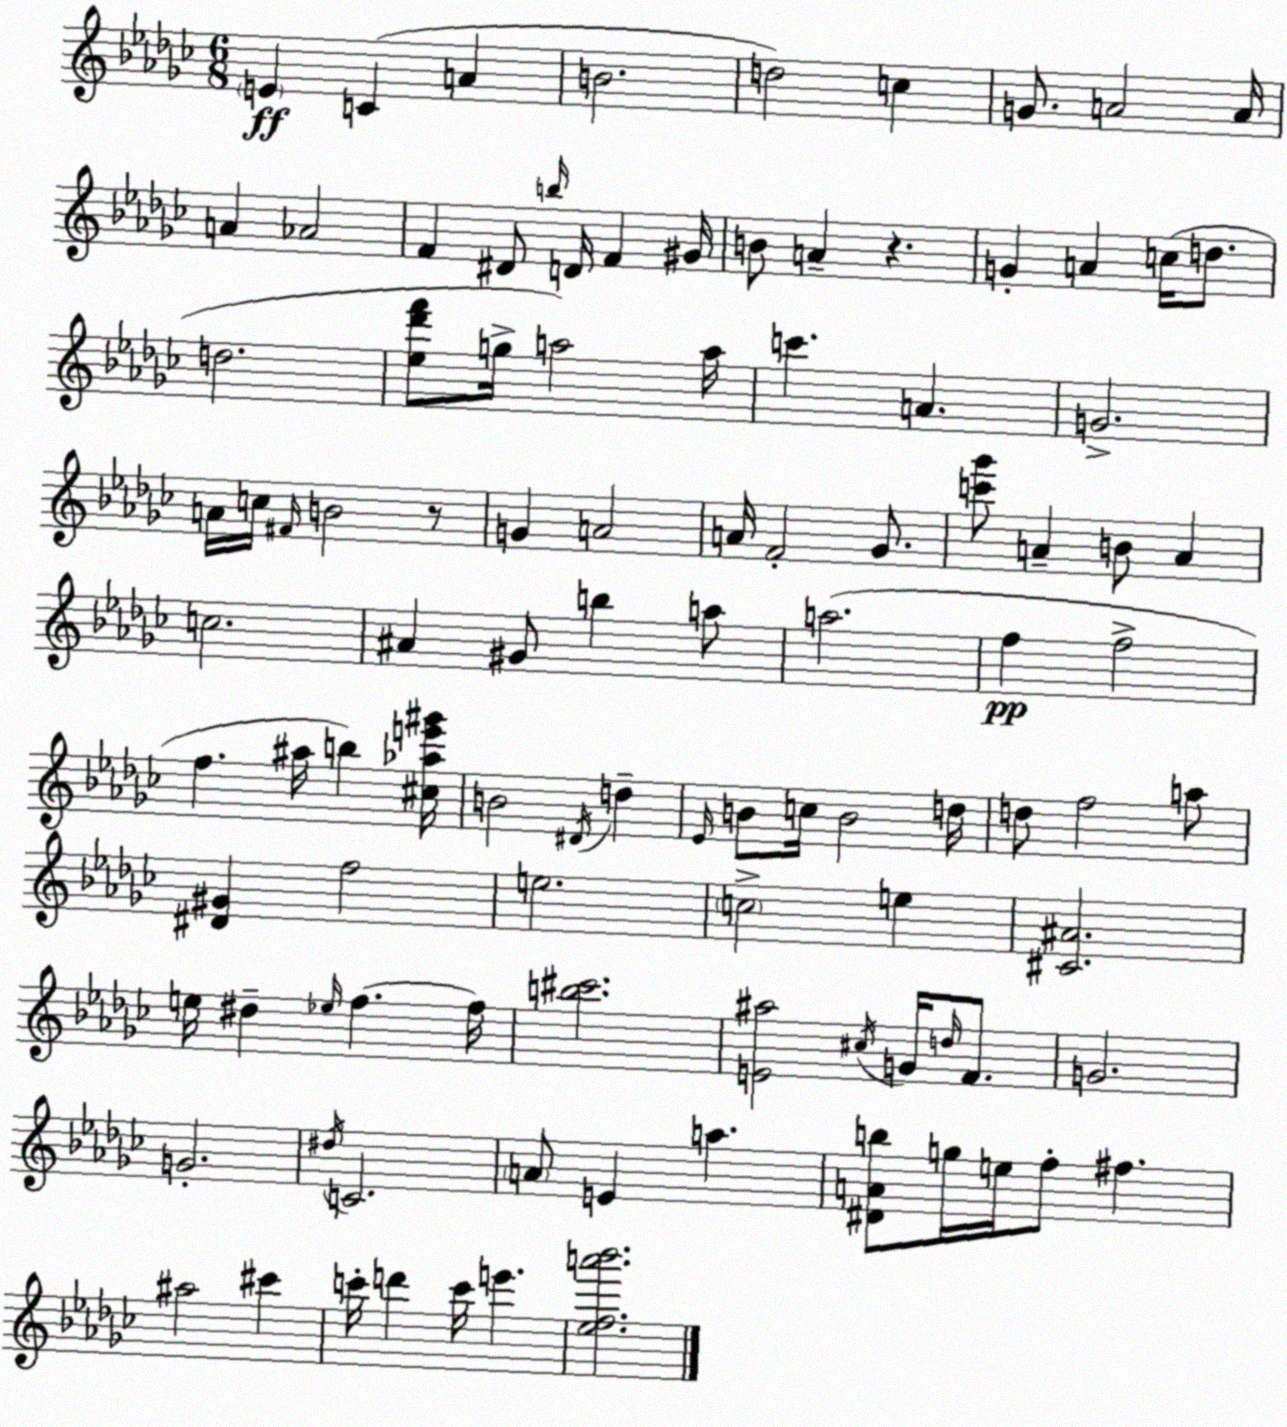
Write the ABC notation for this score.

X:1
T:
M:6/8
L:1/8
K:Ebm
!ff!=E2 (=C2 =A2 | =B6 | =d4) =c2 | =G3/2 =A4 =A/2 |
=A2 _A4 | F2 ^D {=b/2} =D/2 F2 ^G/2 | =B !tenuto!=A2 z3 | .=G2 =A2 (=c/2 =d3/2 |
=d6 | [ed'f'] !accent!=g/2 =a4) =a/2 | =c'3 =A3 | !accent!=G6 |
=A/2 =c/2 {^F/2} =B4 z | =G2 =A4 | =A/2 .F4 G3/2 | [=c'g'] !tenuto!=A2 =B =A2 |
=c6 | ^A2 ^G =b2 =a | (=a6 | !pp!f2 !accent!f4 |
f3 ^a/2 =b2) [^c_a=e'^g']/2 | =B4 {/^D/2} !tenuto!=d2 | {E/2} =B =c/2 =B4 =d/2 | =d f4 =a |
[^D^G]2 f4 | =e6 | !accent!=c4 =e2 | [^C^A]6 |
=e/2 !tenuto!^d2 {_e/2} f3- f/2 | [=b^c']6 | [=E^a]4 {/^c/2} =G/2 {=d/2} F3/2 | =G6 |
.=G6 | {/^d/2} =C6 | =A =E2 =a3 | [^D=A=b] =g/2 =e/2 .f ^f3 |
^a4 ^c'2 | .=c'/2 =d'2 =c'/2 =e'3 | [ef=a'b']6 |]